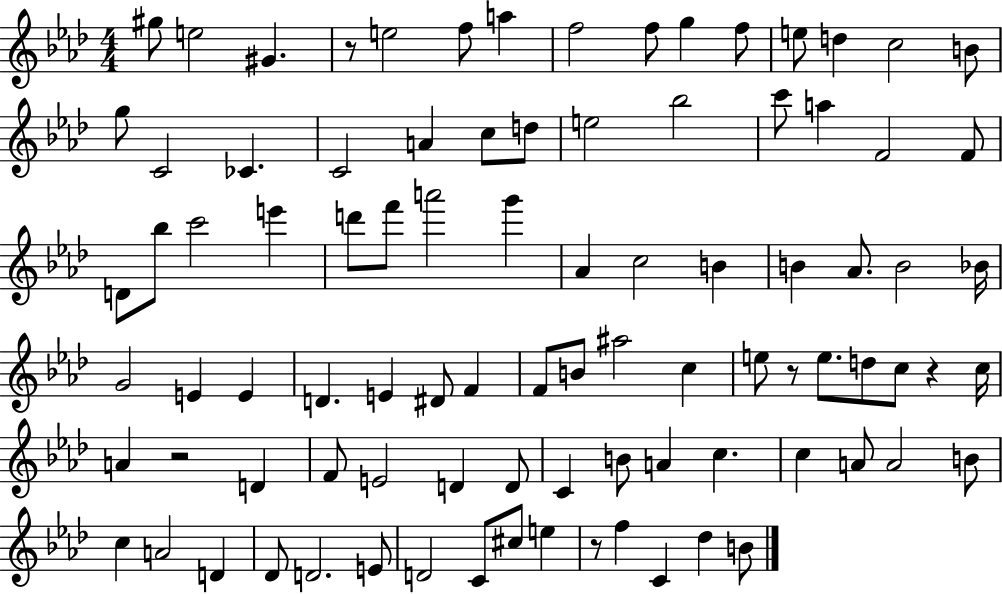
X:1
T:
M:4/4
L:1/8
K:Ab
^g =e4 ^G3 | z =e4 f =a2 | f4 f g2 f | =e =d2 c4 =B |
g C4 _C3 | C4 =A2 c =d | =e4 b4 | c' =a2 F4 F |
=D b c'4 =e'2 | =d' f' =a'4 g'2 | A2 c4 =B2 | =B2 A3/2 =B4 _B/2 |
G4 =E2 =E2 | =D3 =E2 ^D F2 | F =B ^a4 c2 | =e z =e3/2 =d c z2 c/2 |
=A2 z4 =D2 | F =E4 =D2 =D | C2 =B =A2 c3 | c2 =A =A4 =B |
c2 =A4 =D2 | D =D6 =E | =D4 C ^c =e2 | z f2 C2 d2 =B |]